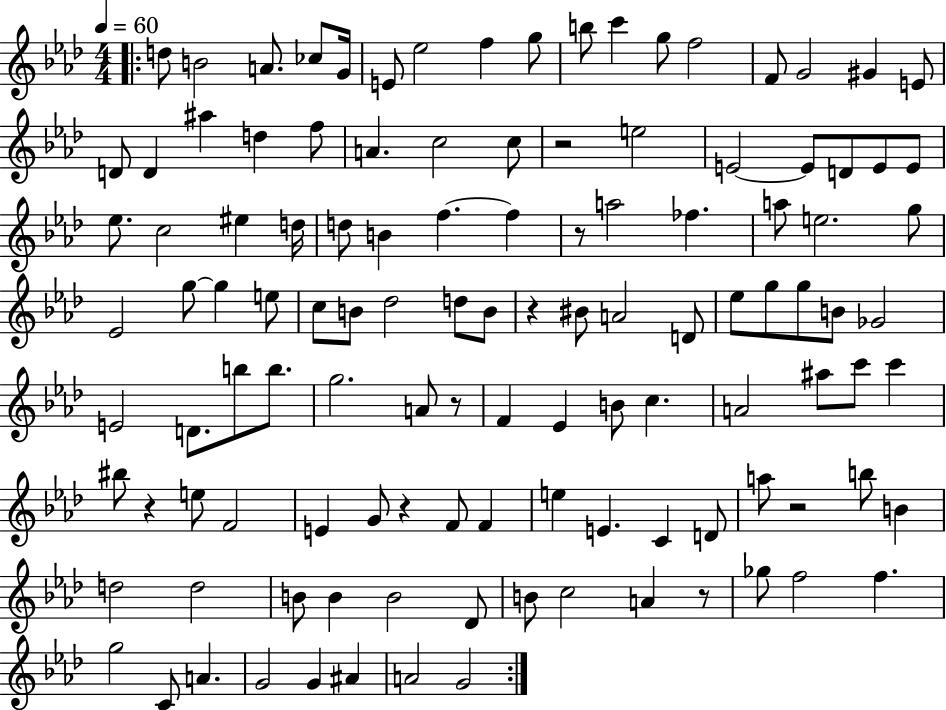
X:1
T:
M:4/4
L:1/8
Q:1/4=60
K:Ab
|: =d =B4 =A3/2 _c G/2 | =E _e4 f2 g | =b c'2 g f4 | F G4 ^G2 =E |
=D =D2 ^a2 =d2 f | =A3 c4 c | z4 =e4 | =E4- =E =D =E =E |
e3/2 c4 ^e2 =d/2 | =d =B2 f3- f2 | z =a4 _f3 | =a =e6 g |
E4 g- g2 =e | c =B d4 =d =B | z2 ^B =A4 =D | e g g =B _G4 |
=E4 =D3/2 =b =b3/2 | g6 =A z | F2 E2 =B c3 | =A4 ^a c' c'2 |
^b z2 =e F4 | =E2 G z2 F F2 | =e2 =E3 C2 =D | =a z4 =b =B2 |
=d4 =d4 | =B =B2 =B4 D | =B c4 =A2 z | _g f4 f3 |
g4 C =A3 | G4 G2 ^A2 | =A4 G4 :|